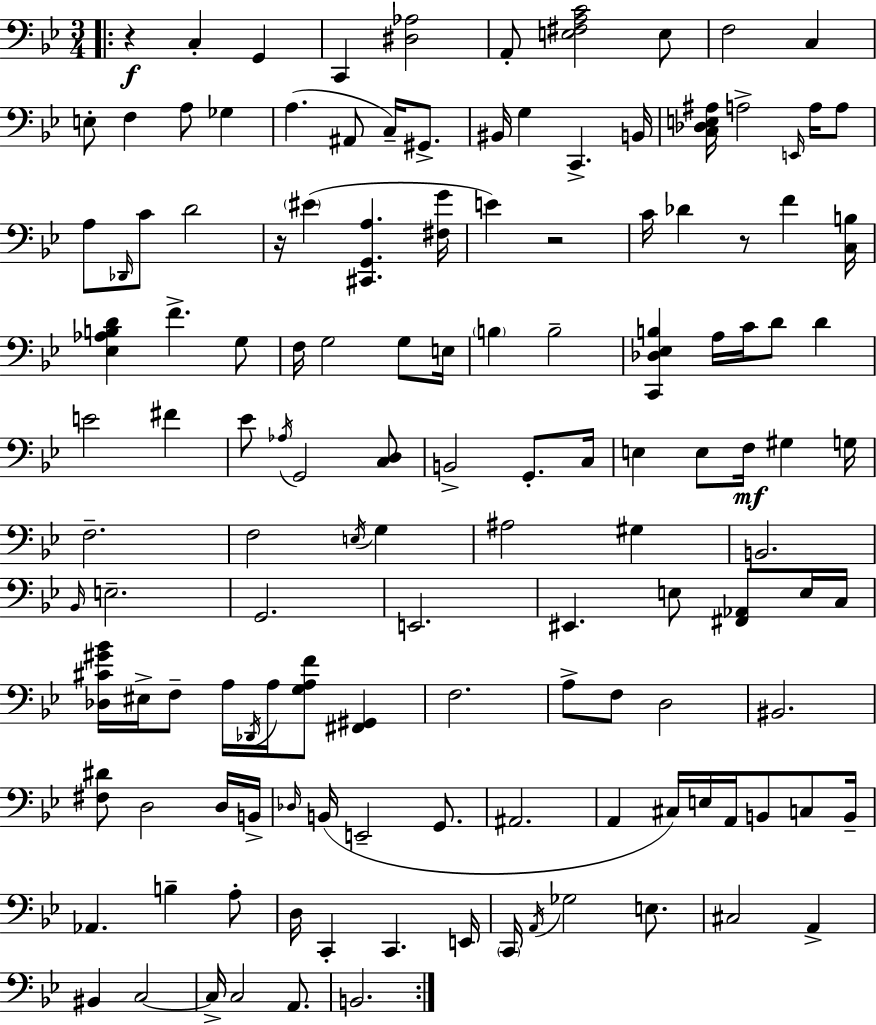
R/q C3/q G2/q C2/q [D#3,Ab3]/h A2/e [E3,F#3,A3,C4]/h E3/e F3/h C3/q E3/e F3/q A3/e Gb3/q A3/q. A#2/e C3/s G#2/e. B#2/s G3/q C2/q. B2/s [C3,Db3,E3,A#3]/s A3/h {E2/s} A3/s A3/e A3/e {Db2/s} C4/e D4/h R/s E#4/q [C#2,G2,A3]/q. [F#3,G4]/s E4/q R/h C4/s Db4/q R/e F4/q [C3,B3]/s [Eb3,Ab3,B3,D4]/q F4/q. G3/e F3/s G3/h G3/e E3/s B3/q B3/h [C2,Db3,Eb3,B3]/q A3/s C4/s D4/e D4/q E4/h F#4/q Eb4/e {Ab3/s} G2/h [C3,D3]/e B2/h G2/e. C3/s E3/q E3/e F3/s G#3/q G3/s F3/h. F3/h {E3/s} G3/q A#3/h G#3/q B2/h. {Bb2/s} E3/h. G2/h. E2/h. E#2/q. E3/e [F#2,Ab2]/e E3/s C3/s [Db3,C#4,G#4,Bb4]/s E#3/s F3/e A3/s {Db2/s} A3/s [G3,A3,F4]/e [F#2,G#2]/q F3/h. A3/e F3/e D3/h B#2/h. [F#3,D#4]/e D3/h D3/s B2/s {Db3/s} B2/s E2/h G2/e. A#2/h. A2/q C#3/s E3/s A2/s B2/e C3/e B2/s Ab2/q. B3/q A3/e D3/s C2/q C2/q. E2/s C2/s {A2/s} Gb3/h E3/e. C#3/h A2/q B#2/q C3/h C3/s C3/h A2/e. B2/h.